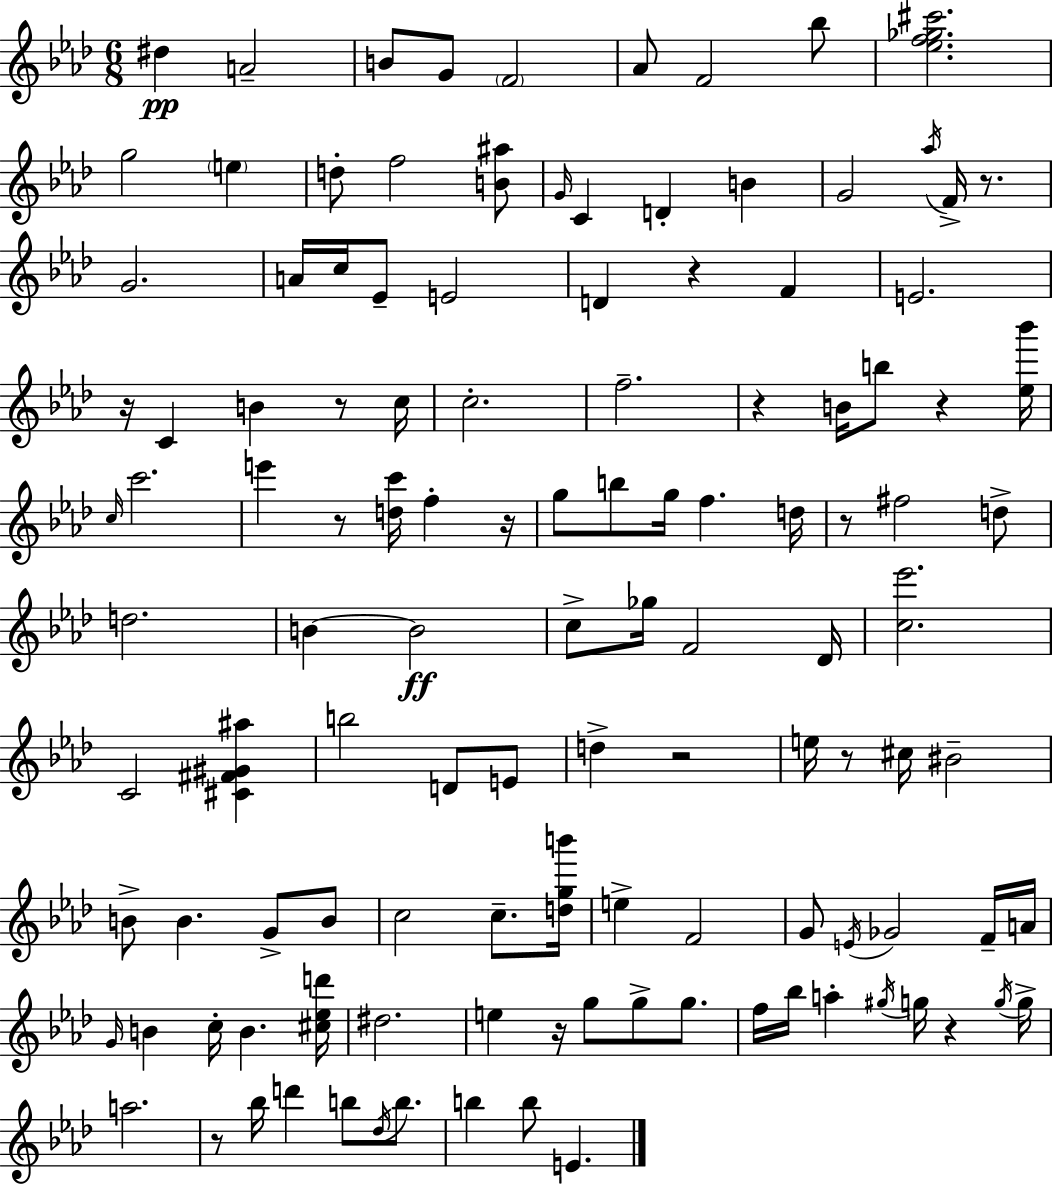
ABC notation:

X:1
T:
M:6/8
L:1/8
K:Fm
!pp!^d2 !tenuto!=A4 | =B G F4 | A F4 b | [ef_g^c']6 |
g4 =e2 | .=d f4 [=B^a] | {G/2} C2 .=D2 =B2 | G4 {/a/2} !accent!F/2 z3/2 |
G6 | =A/2 c/2 !tenuto!E =E4 | =D2 z2 F2 | =E6 |
z/2 C2 =B2 z c/2 | .c6 | !tenuto!f6 | z2 =B/2 =b z2 [e_b']/2 |
{c/2} c'6 | =e'2 z [=dc']/2 .f2 z/2 | g =b g/2 f3 =d/2 | z ^f4 !accent!=d |
=d6 | =B2- !ff!=B4 | !accent!c _g/2 F4 D/2 | [ce']6 |
C4 [^C^F^G^a]2 | =b4 =D =E | !accent!=d2 z4 | =e/2 z ^c/2 !tenuto!^B4 |
!accent!=B =B3 !accent!G =B | c4 !tenuto!c3/2 [=dg=b']/2 | !accent!=e2 F4 | G {/=E/2} _G4 !tenuto!F/2 =A/2 |
{G/2} =B2 .c/2 =B3 [^ce=d']/2 | ^d6 | =e2 z/2 g !accent!g g3/2 | f/2 b/2 .=a2 {/^g/2} =g/2 z2 {/=g/2} !accent!=g/2 |
=a6 | z b/2 =d'2 =b {/_d/2} =b3/2 | =b2 =b =E3 |]